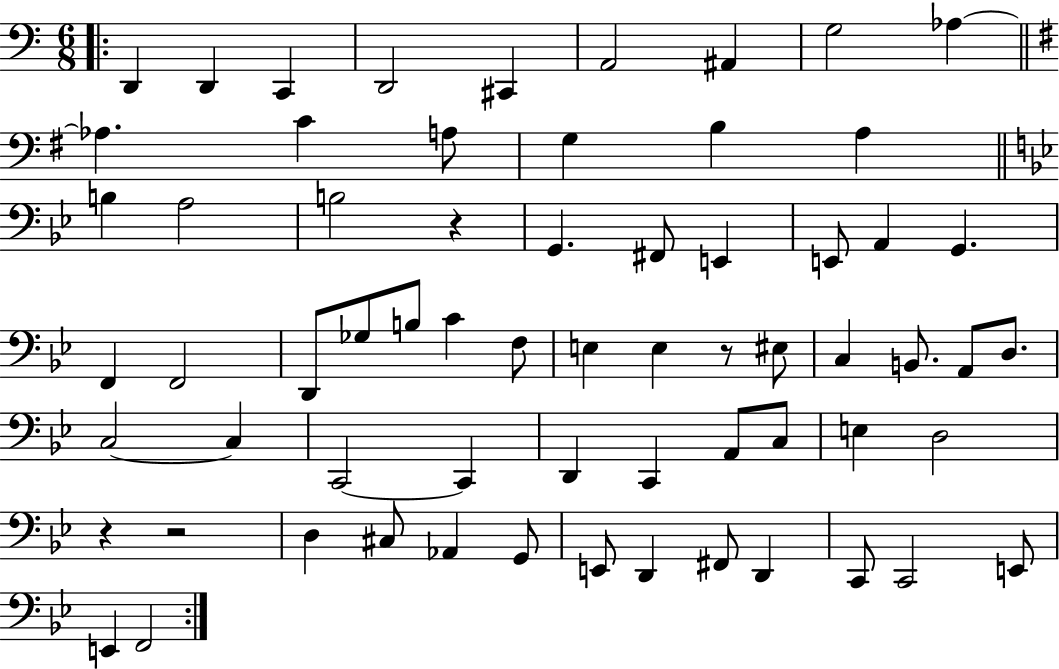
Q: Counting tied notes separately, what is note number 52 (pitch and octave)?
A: G2